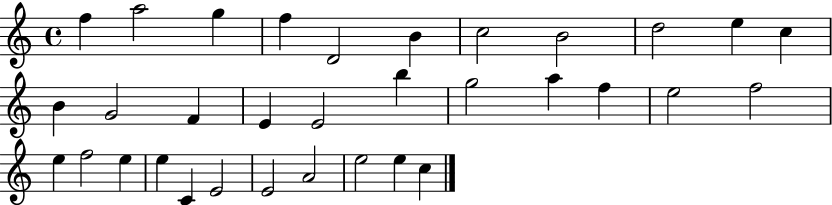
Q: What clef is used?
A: treble